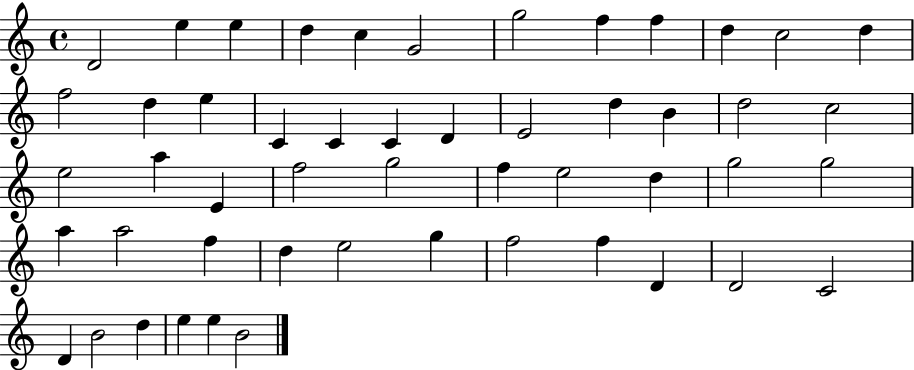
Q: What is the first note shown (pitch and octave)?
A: D4